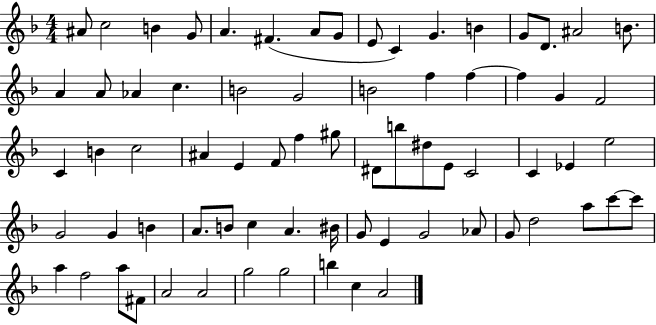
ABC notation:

X:1
T:
M:4/4
L:1/8
K:F
^A c4 =B2 G | A3 (^F3 A G | E C2) G3 =B2 | G D3/2 ^A4 =B3/2 |
A2 A _A2 c3 | =B4 G4 | =B4 f2 f2- | f2 G2 F4 |
C2 =B2 c4 | ^A2 E2 F f2 ^g | ^D =b ^d E C4 | C2 _E2 =e4 |
G4 G2 =B2 | A3/2 =B c2 A3 ^B/2 | G E2 G4 _A | G d4 a c'- c' |
a2 f4 a ^F | A4 A4 | g4 g4 | =b2 c2 A4 |]